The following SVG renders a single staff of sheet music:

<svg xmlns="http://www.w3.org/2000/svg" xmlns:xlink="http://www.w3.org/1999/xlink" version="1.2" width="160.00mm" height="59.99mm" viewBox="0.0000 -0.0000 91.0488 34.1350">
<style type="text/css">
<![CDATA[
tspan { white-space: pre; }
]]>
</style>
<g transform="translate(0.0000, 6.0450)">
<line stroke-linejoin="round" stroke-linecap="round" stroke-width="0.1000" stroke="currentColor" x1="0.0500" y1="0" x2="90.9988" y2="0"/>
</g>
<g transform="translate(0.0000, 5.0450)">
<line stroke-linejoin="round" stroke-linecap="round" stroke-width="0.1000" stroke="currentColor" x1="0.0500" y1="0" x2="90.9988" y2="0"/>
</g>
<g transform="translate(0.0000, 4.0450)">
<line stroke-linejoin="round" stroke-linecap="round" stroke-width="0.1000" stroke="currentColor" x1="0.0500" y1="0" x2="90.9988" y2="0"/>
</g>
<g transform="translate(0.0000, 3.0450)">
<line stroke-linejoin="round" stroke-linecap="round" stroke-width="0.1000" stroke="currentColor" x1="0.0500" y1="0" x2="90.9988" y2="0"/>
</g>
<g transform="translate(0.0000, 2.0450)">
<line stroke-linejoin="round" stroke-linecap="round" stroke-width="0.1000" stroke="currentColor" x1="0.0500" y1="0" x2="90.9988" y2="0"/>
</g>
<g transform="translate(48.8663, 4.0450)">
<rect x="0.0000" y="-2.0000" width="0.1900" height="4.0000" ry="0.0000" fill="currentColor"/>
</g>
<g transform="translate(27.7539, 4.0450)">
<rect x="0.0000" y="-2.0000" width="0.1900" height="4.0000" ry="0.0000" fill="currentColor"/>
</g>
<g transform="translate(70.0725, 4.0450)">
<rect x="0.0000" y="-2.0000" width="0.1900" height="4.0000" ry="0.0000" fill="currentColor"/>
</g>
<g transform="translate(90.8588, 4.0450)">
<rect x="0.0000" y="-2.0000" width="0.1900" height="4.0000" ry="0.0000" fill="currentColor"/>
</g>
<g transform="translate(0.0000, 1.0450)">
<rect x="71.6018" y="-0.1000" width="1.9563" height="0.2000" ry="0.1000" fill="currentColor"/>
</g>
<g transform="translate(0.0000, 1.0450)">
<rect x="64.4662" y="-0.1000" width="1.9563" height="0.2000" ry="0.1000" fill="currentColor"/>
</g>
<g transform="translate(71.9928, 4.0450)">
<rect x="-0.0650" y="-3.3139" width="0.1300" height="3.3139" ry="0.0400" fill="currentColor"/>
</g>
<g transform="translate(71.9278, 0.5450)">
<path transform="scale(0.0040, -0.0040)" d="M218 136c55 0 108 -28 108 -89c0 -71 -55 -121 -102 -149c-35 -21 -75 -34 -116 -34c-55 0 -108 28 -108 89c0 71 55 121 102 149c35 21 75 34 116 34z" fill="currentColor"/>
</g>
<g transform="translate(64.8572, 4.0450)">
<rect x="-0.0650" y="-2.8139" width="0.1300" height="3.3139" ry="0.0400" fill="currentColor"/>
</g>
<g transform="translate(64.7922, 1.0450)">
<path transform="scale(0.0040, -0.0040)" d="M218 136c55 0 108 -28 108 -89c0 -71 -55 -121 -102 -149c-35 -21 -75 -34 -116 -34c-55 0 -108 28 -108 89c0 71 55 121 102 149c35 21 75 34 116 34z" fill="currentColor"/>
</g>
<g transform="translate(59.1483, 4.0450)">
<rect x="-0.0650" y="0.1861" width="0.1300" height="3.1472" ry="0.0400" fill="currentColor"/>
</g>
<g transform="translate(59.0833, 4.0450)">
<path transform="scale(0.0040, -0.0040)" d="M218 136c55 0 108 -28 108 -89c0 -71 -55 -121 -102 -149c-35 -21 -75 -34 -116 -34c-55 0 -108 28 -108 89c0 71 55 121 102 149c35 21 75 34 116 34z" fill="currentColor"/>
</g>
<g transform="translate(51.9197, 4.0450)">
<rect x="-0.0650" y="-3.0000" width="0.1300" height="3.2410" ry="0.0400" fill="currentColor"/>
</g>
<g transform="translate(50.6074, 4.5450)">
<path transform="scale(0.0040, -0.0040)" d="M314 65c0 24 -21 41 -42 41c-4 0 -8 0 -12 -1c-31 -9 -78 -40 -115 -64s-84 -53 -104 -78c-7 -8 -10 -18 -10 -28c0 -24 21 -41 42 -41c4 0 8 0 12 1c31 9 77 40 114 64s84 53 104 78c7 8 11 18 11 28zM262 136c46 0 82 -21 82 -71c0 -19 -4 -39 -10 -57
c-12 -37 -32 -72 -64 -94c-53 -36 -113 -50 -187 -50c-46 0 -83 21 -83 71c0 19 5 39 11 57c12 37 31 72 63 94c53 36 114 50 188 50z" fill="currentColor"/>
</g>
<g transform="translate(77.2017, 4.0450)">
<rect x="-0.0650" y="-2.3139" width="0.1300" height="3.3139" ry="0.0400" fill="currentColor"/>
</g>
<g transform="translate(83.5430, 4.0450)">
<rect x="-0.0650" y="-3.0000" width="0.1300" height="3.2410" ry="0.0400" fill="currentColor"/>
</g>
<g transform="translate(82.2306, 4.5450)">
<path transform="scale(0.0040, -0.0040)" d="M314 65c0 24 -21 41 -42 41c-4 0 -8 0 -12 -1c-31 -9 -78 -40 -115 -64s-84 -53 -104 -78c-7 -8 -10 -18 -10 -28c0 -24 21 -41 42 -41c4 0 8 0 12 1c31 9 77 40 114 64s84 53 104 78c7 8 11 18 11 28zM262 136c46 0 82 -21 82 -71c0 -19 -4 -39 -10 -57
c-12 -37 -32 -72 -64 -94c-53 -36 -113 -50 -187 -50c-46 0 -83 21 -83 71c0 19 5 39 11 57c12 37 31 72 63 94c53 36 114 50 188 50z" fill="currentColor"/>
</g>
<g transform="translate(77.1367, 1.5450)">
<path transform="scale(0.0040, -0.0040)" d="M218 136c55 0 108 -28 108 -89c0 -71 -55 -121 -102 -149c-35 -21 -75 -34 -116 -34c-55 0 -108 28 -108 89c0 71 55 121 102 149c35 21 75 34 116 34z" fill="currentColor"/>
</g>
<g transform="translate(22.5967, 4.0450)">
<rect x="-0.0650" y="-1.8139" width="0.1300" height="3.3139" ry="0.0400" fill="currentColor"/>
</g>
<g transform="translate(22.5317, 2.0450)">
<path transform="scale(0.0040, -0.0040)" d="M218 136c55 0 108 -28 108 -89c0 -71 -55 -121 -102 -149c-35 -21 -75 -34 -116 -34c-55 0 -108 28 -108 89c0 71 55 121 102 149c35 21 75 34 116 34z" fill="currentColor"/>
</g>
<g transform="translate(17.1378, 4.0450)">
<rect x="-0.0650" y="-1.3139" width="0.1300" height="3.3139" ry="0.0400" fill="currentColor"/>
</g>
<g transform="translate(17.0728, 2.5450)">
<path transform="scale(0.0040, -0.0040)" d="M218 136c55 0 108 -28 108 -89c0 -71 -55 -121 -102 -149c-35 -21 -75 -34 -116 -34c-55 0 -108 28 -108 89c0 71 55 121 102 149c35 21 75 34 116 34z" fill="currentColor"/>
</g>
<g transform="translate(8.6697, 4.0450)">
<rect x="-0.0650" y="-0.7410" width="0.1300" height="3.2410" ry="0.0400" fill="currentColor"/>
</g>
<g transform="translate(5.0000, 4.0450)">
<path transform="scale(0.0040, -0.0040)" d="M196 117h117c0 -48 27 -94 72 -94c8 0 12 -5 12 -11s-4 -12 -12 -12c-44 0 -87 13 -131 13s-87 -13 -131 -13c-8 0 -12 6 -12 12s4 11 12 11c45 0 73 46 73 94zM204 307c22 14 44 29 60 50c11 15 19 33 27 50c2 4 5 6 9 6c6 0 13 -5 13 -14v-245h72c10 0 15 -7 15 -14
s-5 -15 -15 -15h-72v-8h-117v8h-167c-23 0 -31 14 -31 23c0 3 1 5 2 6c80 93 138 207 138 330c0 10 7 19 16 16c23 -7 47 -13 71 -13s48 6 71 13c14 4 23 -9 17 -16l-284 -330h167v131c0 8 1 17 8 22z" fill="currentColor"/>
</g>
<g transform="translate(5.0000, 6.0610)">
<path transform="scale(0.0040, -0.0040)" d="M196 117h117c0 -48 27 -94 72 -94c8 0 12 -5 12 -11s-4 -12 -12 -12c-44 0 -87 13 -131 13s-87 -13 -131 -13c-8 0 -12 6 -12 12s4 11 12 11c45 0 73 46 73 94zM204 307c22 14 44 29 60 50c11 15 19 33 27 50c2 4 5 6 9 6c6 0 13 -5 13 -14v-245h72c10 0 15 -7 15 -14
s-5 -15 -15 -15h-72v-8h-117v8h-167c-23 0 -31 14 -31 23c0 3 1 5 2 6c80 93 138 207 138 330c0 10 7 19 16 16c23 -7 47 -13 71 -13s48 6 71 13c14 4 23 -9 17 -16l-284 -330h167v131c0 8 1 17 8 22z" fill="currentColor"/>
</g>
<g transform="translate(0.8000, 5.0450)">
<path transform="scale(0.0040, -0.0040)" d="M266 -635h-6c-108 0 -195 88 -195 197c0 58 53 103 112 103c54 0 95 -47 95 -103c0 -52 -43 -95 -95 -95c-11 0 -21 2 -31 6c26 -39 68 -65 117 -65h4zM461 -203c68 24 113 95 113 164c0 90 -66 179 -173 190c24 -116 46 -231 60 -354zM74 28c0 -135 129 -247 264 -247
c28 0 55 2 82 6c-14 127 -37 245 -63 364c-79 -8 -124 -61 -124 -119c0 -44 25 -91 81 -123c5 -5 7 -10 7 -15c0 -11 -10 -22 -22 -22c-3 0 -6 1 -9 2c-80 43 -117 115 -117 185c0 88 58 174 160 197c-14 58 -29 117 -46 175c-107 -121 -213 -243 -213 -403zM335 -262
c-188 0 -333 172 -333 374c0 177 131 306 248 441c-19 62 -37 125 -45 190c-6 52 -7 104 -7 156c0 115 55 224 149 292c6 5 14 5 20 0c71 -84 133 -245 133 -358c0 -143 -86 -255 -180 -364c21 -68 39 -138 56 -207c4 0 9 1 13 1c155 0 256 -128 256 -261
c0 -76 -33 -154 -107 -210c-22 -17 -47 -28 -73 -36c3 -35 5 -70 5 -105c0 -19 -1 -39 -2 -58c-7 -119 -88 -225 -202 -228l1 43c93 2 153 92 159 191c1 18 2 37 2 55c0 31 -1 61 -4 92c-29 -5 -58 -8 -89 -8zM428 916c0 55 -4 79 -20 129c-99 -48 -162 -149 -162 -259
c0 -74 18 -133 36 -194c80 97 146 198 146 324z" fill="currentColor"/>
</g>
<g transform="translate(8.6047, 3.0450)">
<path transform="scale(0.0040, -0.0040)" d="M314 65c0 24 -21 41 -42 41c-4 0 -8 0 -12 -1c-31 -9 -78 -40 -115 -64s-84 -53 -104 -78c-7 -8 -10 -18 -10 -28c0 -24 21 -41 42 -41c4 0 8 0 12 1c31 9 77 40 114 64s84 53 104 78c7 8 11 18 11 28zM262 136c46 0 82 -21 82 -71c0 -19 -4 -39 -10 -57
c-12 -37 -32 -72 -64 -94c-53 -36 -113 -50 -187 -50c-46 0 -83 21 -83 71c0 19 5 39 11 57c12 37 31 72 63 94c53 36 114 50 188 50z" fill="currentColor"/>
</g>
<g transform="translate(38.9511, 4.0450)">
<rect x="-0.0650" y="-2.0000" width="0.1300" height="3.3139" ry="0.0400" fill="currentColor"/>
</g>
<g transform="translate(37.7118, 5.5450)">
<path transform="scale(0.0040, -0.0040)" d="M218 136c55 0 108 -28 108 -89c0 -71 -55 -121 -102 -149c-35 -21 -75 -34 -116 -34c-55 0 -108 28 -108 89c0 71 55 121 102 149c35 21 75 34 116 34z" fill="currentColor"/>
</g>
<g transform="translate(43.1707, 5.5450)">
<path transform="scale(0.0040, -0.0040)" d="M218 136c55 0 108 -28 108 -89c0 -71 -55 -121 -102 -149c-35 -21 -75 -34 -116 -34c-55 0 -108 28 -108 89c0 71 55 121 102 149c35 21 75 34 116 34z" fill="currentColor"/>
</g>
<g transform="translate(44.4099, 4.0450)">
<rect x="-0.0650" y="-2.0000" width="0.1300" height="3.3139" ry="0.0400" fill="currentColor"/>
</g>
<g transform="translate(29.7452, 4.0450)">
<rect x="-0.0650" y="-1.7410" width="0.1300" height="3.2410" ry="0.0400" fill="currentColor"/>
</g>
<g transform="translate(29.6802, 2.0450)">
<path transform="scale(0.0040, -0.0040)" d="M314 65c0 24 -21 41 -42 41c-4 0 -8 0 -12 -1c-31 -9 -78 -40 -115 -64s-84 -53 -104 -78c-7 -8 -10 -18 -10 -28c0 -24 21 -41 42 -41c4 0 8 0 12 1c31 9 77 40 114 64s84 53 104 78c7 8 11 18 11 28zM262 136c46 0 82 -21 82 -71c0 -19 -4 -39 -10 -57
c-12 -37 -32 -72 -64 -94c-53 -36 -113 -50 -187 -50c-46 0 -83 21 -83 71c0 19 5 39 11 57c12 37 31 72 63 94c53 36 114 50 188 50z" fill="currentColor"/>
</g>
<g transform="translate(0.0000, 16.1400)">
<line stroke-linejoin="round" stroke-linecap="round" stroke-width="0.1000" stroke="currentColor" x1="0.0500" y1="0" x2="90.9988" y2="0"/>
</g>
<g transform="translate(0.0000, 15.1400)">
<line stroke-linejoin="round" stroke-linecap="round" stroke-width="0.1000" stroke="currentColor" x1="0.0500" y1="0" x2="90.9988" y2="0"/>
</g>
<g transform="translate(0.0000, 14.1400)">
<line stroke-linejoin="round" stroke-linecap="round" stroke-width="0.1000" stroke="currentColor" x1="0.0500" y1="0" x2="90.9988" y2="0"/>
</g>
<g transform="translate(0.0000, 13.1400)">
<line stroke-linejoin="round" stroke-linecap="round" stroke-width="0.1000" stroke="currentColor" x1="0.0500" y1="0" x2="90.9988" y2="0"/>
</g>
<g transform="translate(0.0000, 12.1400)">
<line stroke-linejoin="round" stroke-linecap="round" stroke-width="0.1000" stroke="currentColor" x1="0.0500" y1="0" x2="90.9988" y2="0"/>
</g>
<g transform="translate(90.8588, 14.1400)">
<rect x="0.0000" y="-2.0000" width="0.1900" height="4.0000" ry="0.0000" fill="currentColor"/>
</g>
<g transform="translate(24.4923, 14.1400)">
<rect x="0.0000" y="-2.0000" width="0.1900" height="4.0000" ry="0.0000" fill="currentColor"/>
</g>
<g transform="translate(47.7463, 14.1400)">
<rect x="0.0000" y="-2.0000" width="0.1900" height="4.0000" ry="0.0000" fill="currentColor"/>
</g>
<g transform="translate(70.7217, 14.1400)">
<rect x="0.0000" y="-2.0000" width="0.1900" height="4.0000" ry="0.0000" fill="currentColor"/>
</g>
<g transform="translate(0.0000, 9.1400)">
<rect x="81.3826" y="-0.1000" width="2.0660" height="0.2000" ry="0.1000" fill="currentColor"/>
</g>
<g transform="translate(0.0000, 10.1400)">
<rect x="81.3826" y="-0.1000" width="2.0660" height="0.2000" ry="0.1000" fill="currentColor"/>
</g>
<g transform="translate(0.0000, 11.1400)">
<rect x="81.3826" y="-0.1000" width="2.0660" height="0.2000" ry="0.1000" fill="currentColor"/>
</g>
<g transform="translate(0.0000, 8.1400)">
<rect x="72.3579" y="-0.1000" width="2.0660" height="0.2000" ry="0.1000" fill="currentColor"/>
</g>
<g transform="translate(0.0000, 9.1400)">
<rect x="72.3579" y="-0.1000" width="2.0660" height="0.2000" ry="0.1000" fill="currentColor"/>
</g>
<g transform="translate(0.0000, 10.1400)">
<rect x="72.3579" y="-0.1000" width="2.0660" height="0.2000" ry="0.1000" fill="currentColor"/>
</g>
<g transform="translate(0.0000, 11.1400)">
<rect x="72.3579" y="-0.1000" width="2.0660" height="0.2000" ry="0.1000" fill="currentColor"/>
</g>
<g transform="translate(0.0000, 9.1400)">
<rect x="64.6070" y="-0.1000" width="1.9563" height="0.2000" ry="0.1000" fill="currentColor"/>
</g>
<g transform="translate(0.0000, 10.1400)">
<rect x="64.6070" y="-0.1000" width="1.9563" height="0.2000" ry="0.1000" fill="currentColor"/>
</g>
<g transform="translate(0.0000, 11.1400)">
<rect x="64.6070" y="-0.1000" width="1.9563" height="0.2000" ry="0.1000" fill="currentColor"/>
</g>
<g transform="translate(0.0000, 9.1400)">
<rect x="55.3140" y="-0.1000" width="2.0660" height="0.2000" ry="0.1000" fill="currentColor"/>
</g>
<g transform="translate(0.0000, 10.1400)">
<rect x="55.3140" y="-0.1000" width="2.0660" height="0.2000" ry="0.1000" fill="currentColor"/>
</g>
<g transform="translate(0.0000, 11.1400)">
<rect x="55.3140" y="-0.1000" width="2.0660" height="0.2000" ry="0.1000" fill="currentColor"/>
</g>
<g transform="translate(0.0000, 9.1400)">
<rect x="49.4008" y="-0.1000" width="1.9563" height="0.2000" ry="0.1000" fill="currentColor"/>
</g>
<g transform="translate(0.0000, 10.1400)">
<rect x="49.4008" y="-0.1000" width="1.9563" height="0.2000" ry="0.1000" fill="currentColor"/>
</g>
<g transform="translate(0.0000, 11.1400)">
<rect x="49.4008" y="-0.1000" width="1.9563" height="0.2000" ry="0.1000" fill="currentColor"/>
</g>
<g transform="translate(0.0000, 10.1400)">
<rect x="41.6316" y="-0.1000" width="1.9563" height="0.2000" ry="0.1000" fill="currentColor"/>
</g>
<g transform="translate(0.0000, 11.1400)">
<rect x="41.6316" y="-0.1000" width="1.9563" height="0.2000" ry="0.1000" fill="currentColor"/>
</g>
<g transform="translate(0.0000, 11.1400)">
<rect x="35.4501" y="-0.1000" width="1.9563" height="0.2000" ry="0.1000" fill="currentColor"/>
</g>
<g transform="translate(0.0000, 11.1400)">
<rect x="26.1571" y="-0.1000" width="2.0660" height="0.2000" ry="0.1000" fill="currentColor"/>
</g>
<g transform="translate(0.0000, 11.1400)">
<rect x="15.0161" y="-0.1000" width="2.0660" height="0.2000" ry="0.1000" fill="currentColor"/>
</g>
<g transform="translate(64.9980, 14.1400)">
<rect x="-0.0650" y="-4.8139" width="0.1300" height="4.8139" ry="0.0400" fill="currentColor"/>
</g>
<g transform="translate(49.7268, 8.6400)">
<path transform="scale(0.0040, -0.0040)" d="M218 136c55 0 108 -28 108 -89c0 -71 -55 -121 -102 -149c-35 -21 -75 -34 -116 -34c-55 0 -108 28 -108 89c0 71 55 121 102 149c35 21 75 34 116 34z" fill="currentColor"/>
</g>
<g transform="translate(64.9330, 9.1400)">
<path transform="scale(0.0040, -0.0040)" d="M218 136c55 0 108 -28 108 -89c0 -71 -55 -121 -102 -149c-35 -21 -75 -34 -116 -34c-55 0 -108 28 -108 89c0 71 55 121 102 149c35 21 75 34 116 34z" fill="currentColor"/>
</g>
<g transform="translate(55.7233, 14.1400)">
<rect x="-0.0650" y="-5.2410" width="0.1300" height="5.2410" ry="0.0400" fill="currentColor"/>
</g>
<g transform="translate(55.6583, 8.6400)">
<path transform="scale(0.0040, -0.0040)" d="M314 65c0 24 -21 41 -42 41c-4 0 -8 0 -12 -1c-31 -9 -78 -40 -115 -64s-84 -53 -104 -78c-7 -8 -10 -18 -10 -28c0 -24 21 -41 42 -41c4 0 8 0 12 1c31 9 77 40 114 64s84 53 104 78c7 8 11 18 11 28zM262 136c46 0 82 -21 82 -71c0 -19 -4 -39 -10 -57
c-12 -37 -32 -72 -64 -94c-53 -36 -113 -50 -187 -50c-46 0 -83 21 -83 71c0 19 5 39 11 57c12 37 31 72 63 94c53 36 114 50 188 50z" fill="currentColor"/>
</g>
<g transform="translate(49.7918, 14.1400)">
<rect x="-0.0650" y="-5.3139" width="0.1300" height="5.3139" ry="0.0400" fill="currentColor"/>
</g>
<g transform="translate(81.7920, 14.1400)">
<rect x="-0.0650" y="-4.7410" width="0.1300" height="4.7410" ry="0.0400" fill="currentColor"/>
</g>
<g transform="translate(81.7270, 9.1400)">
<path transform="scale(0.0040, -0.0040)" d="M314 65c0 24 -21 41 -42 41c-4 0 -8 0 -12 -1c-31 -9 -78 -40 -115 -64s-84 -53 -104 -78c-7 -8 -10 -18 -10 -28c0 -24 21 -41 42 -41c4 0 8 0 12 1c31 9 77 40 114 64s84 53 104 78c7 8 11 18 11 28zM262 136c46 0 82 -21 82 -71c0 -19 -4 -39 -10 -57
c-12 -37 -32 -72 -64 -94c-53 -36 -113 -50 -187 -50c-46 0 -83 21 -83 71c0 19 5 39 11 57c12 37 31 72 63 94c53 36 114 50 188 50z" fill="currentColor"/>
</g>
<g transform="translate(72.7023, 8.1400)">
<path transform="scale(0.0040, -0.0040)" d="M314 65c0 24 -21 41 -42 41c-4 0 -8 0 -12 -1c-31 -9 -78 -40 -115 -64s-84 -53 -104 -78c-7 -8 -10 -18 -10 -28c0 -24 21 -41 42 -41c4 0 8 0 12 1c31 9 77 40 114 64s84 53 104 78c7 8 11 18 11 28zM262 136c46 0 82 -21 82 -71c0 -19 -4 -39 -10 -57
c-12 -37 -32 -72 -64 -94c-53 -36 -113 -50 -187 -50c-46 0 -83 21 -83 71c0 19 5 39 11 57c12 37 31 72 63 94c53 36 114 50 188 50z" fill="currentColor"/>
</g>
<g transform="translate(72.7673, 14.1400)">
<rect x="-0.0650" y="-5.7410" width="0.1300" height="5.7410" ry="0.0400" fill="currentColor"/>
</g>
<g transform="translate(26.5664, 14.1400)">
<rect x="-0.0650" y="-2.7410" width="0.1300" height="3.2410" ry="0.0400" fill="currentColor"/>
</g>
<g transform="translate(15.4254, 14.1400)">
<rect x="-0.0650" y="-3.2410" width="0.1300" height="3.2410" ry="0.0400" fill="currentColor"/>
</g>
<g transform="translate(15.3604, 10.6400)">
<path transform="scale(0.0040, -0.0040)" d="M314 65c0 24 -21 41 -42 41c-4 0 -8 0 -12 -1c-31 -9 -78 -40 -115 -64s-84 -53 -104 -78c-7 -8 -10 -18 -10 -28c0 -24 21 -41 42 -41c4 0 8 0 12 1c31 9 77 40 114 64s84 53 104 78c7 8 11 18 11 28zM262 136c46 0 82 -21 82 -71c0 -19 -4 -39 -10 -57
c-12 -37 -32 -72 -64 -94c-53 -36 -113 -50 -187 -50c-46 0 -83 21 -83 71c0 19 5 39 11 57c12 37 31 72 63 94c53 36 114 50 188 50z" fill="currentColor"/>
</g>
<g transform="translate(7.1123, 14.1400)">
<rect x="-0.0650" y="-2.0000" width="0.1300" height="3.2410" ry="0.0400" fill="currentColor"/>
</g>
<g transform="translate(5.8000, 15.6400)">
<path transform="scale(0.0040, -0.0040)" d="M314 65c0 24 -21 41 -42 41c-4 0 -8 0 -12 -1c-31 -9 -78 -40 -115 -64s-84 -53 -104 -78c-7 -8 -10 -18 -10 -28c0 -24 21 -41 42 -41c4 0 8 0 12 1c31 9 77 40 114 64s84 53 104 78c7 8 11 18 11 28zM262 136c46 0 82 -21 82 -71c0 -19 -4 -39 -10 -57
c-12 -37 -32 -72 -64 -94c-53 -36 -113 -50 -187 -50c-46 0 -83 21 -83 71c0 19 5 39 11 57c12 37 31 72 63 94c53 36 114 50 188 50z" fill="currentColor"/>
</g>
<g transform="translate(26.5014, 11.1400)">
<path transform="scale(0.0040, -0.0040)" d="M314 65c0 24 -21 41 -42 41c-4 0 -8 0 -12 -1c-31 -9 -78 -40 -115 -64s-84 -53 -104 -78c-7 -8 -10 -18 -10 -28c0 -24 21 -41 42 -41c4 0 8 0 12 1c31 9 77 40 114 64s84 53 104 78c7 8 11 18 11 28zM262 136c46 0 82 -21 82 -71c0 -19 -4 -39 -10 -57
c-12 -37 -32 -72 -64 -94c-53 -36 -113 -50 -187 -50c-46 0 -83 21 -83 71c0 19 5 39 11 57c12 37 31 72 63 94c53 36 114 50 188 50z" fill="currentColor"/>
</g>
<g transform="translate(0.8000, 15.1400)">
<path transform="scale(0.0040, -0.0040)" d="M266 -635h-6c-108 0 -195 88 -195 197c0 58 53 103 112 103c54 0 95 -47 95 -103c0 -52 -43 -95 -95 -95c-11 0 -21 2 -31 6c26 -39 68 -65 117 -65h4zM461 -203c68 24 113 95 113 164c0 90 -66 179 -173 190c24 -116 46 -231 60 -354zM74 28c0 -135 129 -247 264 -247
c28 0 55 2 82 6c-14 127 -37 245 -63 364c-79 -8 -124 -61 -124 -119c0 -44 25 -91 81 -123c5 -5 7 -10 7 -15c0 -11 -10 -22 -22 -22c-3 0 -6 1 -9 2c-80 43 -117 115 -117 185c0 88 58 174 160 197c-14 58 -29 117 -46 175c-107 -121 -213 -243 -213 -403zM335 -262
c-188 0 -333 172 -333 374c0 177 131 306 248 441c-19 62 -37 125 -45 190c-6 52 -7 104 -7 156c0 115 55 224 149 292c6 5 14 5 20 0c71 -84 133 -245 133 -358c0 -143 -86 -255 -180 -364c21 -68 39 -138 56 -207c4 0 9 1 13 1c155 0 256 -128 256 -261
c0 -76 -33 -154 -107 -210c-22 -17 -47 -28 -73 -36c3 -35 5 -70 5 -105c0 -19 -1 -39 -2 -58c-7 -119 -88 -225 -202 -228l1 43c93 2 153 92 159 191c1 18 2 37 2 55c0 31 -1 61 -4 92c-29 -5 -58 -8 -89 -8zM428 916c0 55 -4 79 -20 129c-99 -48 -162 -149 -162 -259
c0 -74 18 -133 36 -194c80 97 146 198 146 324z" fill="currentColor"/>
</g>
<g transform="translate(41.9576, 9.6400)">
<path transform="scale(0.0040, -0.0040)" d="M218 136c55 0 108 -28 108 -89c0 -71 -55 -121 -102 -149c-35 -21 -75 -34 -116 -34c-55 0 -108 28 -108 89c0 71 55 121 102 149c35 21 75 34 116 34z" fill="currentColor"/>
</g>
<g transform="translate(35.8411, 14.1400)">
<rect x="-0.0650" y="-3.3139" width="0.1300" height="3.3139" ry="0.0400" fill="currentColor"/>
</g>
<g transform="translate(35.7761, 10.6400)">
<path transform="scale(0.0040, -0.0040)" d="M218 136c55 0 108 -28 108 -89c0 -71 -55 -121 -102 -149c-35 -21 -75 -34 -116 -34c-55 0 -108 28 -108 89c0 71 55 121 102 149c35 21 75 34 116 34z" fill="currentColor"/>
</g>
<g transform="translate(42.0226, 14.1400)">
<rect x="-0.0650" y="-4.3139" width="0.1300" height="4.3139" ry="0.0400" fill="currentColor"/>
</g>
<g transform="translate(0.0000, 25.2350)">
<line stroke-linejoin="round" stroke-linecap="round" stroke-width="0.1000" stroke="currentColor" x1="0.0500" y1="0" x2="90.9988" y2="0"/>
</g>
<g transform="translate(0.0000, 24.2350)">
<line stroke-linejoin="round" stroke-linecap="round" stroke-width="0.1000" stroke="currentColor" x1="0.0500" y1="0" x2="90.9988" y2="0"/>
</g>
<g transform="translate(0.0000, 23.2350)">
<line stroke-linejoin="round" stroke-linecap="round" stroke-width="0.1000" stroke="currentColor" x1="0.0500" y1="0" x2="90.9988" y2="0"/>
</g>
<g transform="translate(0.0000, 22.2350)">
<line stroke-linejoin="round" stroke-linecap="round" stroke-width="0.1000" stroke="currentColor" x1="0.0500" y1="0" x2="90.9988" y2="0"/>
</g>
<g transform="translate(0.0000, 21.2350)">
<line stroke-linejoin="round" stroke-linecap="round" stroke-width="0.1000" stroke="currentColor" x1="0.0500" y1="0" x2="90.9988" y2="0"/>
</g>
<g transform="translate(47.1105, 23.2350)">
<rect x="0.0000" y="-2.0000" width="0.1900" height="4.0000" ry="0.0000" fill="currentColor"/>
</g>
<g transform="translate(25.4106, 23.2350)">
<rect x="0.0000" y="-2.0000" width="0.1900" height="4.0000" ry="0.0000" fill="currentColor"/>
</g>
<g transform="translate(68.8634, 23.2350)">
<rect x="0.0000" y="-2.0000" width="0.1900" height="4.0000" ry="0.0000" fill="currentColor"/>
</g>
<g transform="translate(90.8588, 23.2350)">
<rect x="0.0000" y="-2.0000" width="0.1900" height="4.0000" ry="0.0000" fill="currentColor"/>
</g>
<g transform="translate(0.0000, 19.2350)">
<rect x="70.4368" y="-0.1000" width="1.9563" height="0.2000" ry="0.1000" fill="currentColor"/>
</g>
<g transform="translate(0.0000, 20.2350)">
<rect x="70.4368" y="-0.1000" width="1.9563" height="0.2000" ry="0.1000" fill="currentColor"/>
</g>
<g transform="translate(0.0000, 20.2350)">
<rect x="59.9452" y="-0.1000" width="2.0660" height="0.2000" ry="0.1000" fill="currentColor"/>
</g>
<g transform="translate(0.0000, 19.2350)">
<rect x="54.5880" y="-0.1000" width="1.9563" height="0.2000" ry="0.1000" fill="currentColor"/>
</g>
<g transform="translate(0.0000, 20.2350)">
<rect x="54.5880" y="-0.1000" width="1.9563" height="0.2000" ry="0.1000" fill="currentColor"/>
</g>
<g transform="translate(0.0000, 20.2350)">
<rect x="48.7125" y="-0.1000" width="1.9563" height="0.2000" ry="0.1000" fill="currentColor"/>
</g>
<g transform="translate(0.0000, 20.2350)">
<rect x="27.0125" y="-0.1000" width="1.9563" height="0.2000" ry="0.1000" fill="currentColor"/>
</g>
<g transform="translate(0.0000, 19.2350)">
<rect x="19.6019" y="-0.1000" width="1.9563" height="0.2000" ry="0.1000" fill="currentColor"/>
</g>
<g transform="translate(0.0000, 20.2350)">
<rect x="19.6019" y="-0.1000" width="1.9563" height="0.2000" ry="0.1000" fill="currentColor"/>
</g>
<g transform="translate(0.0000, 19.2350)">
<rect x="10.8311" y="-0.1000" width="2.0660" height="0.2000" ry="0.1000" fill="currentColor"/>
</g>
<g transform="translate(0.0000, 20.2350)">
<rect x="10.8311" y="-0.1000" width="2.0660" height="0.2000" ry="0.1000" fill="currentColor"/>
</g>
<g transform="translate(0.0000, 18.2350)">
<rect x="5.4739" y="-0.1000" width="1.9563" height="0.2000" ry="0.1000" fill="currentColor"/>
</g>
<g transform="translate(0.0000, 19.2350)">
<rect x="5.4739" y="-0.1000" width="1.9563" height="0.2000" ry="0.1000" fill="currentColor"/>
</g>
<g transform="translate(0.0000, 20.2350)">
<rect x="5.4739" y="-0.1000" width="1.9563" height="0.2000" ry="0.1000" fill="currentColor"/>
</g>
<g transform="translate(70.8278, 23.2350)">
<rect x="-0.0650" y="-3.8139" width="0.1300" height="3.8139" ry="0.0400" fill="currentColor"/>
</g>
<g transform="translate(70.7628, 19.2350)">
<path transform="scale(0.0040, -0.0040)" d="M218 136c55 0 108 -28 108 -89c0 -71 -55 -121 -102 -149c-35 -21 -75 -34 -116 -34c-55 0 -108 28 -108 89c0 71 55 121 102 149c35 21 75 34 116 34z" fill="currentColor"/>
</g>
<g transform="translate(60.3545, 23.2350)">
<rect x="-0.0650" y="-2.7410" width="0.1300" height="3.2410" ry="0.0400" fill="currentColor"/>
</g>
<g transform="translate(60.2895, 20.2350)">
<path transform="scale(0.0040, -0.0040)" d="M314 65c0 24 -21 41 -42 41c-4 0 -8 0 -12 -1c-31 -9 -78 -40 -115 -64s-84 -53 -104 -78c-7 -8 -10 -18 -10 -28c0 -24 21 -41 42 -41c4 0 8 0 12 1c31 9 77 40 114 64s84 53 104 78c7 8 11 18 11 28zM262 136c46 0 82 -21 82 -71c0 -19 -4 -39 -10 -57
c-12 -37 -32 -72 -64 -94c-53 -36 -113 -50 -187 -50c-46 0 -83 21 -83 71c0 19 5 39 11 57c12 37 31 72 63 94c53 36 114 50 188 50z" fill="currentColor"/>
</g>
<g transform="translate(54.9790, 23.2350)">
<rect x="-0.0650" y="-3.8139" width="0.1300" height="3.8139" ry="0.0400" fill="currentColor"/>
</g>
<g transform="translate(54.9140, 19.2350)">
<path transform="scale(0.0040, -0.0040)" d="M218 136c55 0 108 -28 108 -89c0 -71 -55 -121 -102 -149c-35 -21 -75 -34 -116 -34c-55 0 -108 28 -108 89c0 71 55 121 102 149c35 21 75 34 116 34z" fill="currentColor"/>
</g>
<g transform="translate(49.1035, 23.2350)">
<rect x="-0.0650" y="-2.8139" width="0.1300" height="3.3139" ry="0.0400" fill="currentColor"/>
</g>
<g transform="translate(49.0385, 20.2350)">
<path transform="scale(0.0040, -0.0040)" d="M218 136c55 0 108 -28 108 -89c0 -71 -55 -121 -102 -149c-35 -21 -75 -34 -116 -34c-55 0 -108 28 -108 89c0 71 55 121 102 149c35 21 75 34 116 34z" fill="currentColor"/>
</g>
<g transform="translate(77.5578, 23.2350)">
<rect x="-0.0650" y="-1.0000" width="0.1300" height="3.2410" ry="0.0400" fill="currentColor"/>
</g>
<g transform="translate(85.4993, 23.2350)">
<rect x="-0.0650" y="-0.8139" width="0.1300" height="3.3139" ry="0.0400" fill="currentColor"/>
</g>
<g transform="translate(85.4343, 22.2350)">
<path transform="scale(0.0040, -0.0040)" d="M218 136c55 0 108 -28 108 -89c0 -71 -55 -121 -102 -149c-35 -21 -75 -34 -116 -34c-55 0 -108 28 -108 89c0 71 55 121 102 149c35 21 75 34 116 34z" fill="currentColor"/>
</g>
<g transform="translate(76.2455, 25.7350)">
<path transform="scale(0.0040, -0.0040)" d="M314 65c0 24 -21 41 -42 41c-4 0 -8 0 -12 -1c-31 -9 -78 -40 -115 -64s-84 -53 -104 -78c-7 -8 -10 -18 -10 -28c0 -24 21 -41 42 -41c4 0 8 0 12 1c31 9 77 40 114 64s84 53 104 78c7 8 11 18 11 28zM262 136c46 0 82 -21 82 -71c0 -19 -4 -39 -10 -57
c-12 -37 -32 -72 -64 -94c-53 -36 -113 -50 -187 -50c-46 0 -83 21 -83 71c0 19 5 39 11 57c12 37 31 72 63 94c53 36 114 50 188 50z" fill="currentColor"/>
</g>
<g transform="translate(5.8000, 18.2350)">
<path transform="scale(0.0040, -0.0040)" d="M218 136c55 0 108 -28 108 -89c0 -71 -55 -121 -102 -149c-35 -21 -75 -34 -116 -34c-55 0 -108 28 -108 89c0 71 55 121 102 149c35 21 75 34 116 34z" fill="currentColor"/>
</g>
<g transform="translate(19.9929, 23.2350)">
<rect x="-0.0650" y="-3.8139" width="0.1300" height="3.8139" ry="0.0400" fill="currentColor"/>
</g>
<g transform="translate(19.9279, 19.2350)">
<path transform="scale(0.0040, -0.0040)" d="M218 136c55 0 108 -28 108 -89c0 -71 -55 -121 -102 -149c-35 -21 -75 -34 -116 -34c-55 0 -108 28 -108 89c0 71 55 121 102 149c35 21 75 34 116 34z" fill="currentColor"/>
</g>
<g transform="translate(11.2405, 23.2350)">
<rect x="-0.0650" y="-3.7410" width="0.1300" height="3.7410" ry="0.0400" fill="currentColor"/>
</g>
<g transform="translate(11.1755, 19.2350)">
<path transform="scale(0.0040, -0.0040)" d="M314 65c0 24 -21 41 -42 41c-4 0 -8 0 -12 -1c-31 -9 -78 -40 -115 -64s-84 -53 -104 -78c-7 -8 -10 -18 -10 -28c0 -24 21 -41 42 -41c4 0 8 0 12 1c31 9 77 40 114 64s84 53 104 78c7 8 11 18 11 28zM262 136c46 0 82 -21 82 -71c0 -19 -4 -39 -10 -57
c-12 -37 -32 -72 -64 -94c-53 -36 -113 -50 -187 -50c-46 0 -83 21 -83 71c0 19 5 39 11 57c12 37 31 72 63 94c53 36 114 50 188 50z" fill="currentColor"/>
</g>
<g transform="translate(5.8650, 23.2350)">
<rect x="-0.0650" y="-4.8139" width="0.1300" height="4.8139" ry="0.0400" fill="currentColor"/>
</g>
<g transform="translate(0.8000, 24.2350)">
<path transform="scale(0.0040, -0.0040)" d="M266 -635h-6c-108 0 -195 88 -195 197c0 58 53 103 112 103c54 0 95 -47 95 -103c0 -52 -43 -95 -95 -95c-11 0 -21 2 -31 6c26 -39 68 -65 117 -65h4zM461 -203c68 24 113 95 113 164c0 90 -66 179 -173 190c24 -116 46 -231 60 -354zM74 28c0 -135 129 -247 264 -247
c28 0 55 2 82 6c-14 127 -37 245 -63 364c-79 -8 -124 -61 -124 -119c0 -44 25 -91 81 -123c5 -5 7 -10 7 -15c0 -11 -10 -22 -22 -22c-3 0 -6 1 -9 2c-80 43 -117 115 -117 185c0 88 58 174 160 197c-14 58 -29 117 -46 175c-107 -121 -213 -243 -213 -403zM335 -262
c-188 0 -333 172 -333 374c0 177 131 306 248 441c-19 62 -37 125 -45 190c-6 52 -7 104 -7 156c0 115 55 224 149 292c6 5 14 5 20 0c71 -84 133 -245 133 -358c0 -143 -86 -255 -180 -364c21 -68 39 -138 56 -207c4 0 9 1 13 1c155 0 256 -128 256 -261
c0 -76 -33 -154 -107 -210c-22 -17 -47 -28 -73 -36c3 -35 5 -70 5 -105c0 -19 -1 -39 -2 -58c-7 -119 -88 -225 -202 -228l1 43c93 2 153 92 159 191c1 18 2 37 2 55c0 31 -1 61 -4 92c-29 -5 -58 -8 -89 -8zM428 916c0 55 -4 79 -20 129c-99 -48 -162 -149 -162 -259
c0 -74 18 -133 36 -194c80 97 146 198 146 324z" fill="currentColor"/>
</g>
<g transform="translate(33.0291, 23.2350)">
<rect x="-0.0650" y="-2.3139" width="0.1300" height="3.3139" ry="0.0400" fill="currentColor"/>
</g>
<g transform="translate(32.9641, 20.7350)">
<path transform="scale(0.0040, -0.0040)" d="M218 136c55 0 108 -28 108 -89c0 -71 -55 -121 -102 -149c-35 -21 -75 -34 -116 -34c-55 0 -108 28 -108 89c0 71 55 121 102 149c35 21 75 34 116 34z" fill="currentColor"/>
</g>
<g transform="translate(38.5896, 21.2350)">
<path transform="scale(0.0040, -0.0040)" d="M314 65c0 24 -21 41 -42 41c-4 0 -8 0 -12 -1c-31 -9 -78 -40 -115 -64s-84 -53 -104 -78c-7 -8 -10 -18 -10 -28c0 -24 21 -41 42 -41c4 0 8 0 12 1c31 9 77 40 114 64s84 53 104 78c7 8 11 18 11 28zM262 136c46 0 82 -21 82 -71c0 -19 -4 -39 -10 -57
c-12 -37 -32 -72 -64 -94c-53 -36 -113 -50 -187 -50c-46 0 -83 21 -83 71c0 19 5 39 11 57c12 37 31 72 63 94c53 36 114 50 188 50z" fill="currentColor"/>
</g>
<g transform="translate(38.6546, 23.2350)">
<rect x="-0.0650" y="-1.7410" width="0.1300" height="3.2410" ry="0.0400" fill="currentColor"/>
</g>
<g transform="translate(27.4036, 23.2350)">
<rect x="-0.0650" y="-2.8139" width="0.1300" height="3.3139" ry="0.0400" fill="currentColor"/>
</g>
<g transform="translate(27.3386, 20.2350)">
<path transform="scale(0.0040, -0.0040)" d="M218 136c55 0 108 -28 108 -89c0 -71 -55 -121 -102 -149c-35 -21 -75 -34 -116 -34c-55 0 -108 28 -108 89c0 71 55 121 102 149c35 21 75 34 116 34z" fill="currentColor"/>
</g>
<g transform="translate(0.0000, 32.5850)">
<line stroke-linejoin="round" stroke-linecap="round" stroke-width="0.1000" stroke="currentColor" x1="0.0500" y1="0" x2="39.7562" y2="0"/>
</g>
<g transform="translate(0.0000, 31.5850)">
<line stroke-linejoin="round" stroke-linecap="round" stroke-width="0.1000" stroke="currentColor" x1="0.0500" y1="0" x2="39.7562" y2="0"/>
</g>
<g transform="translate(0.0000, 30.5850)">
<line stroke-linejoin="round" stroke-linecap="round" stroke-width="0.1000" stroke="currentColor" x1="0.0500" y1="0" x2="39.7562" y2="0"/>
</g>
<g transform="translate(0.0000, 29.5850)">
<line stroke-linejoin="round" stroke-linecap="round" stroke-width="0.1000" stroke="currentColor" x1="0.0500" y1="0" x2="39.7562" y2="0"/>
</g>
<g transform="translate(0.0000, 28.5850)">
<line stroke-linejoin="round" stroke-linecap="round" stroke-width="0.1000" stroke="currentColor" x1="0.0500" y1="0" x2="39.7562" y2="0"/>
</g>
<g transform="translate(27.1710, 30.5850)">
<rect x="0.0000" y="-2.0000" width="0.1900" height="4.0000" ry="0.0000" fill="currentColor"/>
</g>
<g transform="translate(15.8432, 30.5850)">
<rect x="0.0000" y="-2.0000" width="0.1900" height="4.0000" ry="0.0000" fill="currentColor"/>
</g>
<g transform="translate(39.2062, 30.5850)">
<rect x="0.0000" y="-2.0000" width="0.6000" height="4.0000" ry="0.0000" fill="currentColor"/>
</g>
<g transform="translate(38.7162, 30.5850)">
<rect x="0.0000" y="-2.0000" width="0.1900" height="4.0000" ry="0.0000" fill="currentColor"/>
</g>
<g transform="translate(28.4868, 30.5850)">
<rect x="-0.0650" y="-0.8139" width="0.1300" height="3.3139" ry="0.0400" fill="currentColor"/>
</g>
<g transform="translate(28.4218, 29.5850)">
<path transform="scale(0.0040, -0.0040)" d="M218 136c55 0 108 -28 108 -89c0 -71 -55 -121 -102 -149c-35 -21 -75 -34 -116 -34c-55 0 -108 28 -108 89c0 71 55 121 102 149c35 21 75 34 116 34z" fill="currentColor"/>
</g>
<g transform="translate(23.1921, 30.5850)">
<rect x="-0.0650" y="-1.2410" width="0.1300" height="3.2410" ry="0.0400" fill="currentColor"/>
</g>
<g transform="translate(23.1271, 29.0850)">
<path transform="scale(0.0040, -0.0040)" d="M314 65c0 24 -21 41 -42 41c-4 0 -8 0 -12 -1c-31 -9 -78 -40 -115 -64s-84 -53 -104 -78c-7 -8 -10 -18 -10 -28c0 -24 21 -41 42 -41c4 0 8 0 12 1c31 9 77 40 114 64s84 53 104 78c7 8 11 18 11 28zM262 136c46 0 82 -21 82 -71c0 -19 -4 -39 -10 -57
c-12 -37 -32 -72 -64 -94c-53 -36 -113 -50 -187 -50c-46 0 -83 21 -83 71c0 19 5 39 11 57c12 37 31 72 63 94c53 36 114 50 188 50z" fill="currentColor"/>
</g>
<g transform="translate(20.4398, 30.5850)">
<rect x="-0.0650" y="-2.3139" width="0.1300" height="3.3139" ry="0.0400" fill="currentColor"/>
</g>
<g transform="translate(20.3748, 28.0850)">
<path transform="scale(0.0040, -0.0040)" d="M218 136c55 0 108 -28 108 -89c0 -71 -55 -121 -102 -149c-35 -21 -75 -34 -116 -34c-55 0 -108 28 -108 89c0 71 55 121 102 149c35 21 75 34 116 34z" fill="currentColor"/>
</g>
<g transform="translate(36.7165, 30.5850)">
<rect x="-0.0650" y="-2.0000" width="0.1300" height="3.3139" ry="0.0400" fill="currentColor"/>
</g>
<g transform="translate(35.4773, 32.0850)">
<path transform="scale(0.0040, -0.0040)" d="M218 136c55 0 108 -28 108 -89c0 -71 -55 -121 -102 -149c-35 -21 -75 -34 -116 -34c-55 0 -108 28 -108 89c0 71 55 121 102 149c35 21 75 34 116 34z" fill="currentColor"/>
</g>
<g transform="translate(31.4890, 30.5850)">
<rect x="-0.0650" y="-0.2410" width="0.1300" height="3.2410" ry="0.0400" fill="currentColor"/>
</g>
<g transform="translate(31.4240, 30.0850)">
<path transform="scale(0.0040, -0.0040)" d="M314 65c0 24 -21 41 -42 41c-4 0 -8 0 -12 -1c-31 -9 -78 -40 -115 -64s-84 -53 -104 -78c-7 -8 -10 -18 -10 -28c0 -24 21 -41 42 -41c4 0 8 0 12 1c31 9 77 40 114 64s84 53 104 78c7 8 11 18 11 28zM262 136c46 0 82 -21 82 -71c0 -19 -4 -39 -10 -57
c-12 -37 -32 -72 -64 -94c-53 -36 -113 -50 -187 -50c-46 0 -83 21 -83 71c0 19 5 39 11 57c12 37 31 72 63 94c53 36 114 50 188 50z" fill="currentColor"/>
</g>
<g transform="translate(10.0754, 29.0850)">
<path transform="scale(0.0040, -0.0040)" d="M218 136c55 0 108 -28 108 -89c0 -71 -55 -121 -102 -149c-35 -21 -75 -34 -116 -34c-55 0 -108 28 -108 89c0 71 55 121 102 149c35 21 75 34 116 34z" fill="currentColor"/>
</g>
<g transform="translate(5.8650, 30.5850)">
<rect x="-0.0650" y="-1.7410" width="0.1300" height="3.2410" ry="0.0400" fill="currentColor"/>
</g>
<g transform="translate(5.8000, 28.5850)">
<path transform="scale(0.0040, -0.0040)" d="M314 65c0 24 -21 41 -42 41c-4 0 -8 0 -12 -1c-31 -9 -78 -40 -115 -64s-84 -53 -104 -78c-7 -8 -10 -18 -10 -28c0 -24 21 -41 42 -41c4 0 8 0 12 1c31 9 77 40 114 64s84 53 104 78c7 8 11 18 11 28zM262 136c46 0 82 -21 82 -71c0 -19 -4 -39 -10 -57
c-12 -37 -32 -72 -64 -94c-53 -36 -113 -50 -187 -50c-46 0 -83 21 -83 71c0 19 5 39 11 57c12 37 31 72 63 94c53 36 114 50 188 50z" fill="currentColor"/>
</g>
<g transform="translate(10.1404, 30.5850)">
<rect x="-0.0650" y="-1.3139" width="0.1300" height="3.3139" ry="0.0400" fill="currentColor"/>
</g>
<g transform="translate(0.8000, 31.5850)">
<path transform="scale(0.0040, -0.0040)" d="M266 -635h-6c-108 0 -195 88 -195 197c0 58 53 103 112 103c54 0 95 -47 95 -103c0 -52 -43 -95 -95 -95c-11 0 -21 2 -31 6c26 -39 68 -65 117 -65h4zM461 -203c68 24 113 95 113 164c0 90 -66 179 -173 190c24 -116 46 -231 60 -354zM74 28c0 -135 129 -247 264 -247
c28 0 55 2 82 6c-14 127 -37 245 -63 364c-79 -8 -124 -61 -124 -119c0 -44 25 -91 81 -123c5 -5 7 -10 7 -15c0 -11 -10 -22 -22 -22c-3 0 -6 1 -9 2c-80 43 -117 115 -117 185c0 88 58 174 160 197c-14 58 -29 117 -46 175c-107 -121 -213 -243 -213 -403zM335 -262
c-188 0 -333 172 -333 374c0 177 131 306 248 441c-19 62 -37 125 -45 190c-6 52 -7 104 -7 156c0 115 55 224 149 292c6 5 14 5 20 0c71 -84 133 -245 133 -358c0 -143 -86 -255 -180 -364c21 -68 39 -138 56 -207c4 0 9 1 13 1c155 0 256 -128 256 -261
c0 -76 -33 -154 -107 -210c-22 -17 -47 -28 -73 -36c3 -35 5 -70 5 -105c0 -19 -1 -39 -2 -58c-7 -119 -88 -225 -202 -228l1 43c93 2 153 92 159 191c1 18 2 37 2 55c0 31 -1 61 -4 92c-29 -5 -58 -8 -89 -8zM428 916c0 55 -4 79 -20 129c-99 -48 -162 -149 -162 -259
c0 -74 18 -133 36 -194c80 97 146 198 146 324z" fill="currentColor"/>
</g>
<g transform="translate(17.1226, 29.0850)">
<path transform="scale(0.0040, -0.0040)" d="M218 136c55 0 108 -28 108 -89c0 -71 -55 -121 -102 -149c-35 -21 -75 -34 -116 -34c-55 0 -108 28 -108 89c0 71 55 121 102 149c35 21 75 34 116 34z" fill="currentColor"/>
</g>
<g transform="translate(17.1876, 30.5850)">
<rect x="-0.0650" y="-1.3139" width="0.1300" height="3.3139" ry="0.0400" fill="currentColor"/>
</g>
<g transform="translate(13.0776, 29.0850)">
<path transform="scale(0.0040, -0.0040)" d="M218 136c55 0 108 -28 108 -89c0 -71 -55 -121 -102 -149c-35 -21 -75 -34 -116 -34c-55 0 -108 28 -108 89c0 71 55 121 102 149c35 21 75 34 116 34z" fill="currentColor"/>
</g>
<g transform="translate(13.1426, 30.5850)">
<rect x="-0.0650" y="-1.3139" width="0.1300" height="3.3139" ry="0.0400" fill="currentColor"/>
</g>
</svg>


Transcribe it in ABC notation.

X:1
T:
M:4/4
L:1/8
K:C
d4 e2 f2 | f4 F2 F2 | A4 B2 a2 | b2 g2 A4 |
F4 b4 | a4 b2 d'2 | f'2 f'4 e'2 | g'4 e'4 |
e'2 c'4 c'2 | a2 g2 f4 | a2 c'2 a4 | c'2 D4 d2 |
f4 e2 e2 | e2 g2 e4 | d2 c4 F2 |]